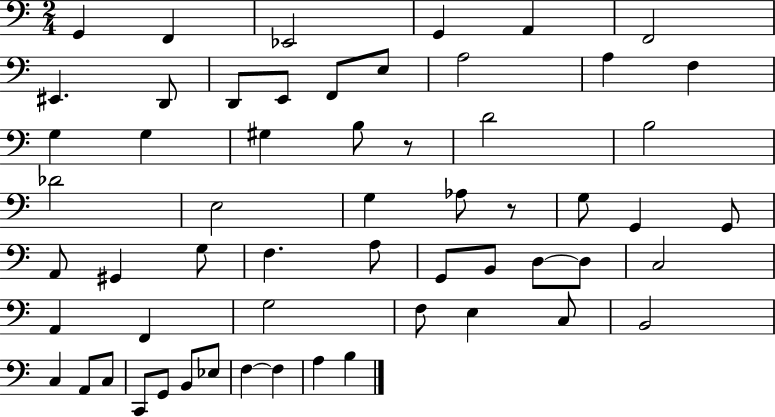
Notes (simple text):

G2/q F2/q Eb2/h G2/q A2/q F2/h E#2/q. D2/e D2/e E2/e F2/e E3/e A3/h A3/q F3/q G3/q G3/q G#3/q B3/e R/e D4/h B3/h Db4/h E3/h G3/q Ab3/e R/e G3/e G2/q G2/e A2/e G#2/q G3/e F3/q. A3/e G2/e B2/e D3/e D3/e C3/h A2/q F2/q G3/h F3/e E3/q C3/e B2/h C3/q A2/e C3/e C2/e G2/e B2/e Eb3/e F3/q F3/q A3/q B3/q